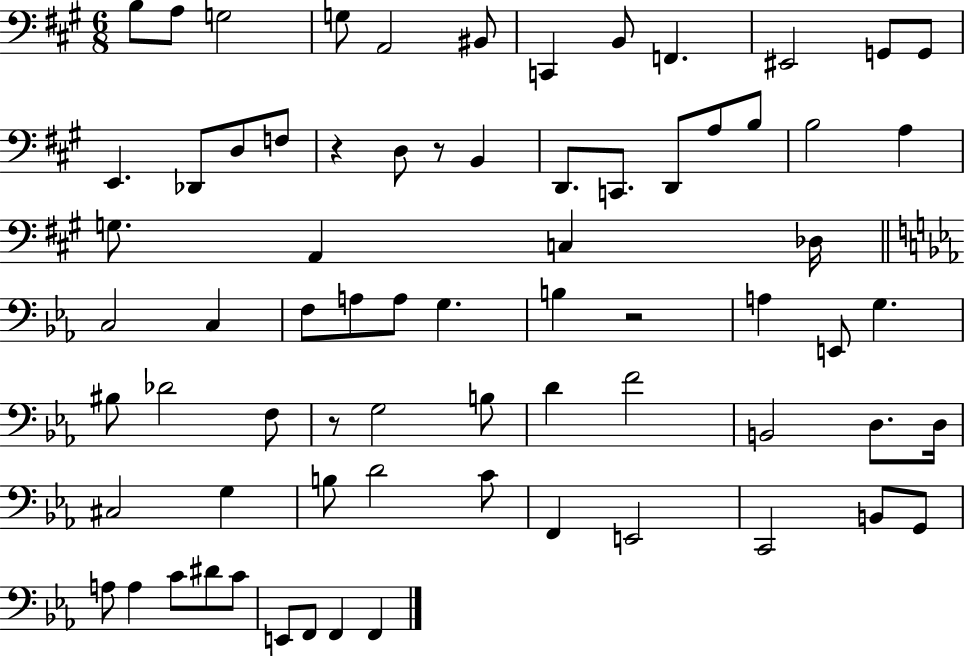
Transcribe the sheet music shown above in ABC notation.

X:1
T:
M:6/8
L:1/8
K:A clef=bass
B, A, =G,4 | =G, A,,4 ^B,, | =C,,2 B,, =F,,3 | ^E,,4 =G,, =G,, |
E,,3 _D,, =D, =F, | z2 D, z B,,2 | D,,3/2 =C,,3/2 D,, A, B, | B,4 A,2 |
=G,3/2 A,,2 =C,2 _D,/2 ||
K:Cm clef=bass
C,4 C,2 | F, =A, =A, G,3 | =B,2 z4 | =A,2 =E,, G,3 |
^B, _D4 F, | z G,4 =B, | D2 F4 | =B,,4 D,3/2 D,/2 |
^C,4 G,2 | =B, D4 C | F,,2 =E,,4 | C,,4 =B,, G,, |
=A, =A,2 C ^D C | =E,, F,, F,,2 F,,2 |]